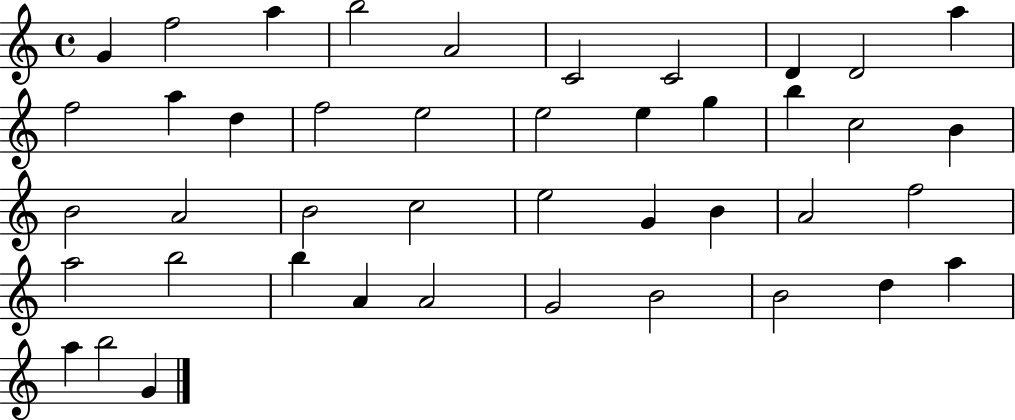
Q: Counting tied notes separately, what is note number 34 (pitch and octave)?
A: A4